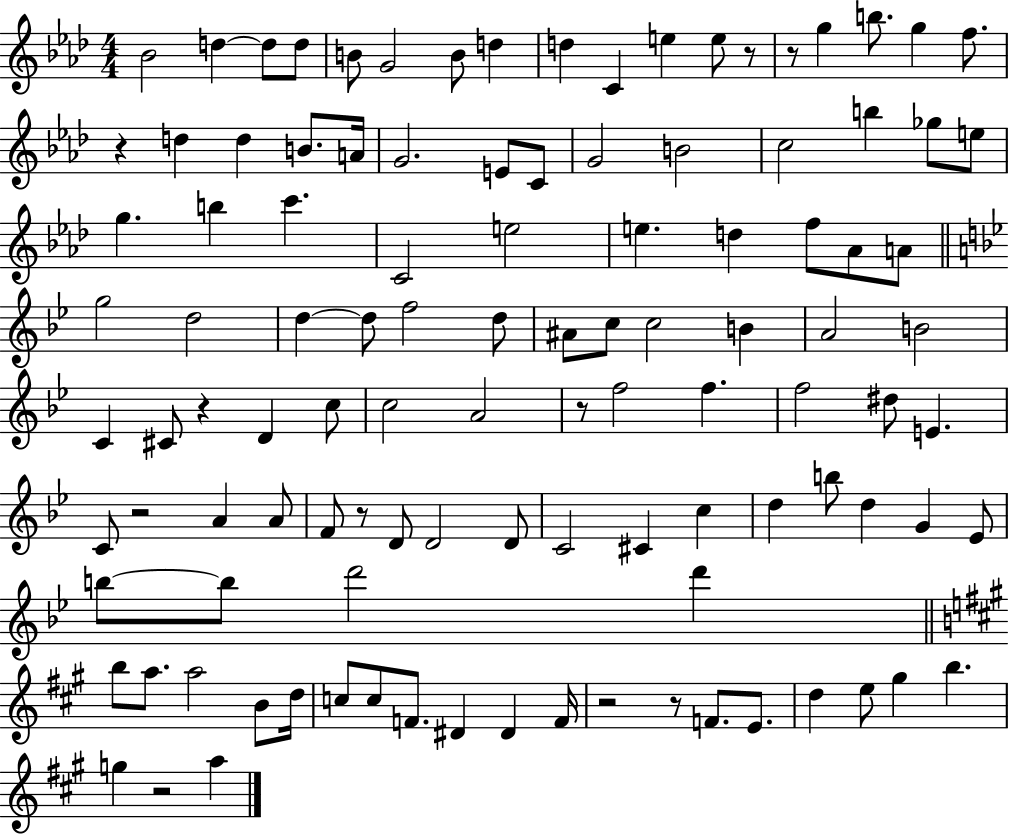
Bb4/h D5/q D5/e D5/e B4/e G4/h B4/e D5/q D5/q C4/q E5/q E5/e R/e R/e G5/q B5/e. G5/q F5/e. R/q D5/q D5/q B4/e. A4/s G4/h. E4/e C4/e G4/h B4/h C5/h B5/q Gb5/e E5/e G5/q. B5/q C6/q. C4/h E5/h E5/q. D5/q F5/e Ab4/e A4/e G5/h D5/h D5/q D5/e F5/h D5/e A#4/e C5/e C5/h B4/q A4/h B4/h C4/q C#4/e R/q D4/q C5/e C5/h A4/h R/e F5/h F5/q. F5/h D#5/e E4/q. C4/e R/h A4/q A4/e F4/e R/e D4/e D4/h D4/e C4/h C#4/q C5/q D5/q B5/e D5/q G4/q Eb4/e B5/e B5/e D6/h D6/q B5/e A5/e. A5/h B4/e D5/s C5/e C5/e F4/e. D#4/q D#4/q F4/s R/h R/e F4/e. E4/e. D5/q E5/e G#5/q B5/q. G5/q R/h A5/q